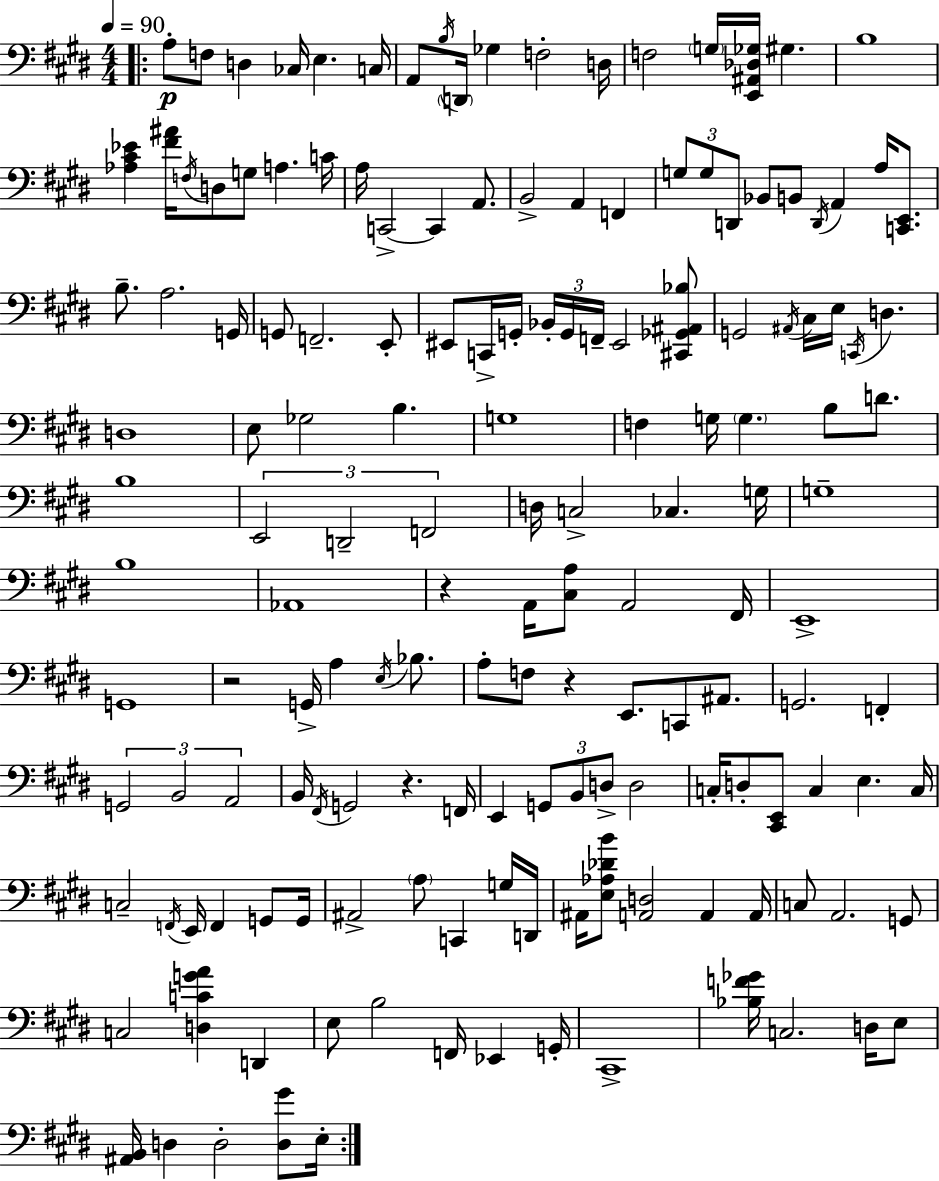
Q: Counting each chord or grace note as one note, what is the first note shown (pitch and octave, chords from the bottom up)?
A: A3